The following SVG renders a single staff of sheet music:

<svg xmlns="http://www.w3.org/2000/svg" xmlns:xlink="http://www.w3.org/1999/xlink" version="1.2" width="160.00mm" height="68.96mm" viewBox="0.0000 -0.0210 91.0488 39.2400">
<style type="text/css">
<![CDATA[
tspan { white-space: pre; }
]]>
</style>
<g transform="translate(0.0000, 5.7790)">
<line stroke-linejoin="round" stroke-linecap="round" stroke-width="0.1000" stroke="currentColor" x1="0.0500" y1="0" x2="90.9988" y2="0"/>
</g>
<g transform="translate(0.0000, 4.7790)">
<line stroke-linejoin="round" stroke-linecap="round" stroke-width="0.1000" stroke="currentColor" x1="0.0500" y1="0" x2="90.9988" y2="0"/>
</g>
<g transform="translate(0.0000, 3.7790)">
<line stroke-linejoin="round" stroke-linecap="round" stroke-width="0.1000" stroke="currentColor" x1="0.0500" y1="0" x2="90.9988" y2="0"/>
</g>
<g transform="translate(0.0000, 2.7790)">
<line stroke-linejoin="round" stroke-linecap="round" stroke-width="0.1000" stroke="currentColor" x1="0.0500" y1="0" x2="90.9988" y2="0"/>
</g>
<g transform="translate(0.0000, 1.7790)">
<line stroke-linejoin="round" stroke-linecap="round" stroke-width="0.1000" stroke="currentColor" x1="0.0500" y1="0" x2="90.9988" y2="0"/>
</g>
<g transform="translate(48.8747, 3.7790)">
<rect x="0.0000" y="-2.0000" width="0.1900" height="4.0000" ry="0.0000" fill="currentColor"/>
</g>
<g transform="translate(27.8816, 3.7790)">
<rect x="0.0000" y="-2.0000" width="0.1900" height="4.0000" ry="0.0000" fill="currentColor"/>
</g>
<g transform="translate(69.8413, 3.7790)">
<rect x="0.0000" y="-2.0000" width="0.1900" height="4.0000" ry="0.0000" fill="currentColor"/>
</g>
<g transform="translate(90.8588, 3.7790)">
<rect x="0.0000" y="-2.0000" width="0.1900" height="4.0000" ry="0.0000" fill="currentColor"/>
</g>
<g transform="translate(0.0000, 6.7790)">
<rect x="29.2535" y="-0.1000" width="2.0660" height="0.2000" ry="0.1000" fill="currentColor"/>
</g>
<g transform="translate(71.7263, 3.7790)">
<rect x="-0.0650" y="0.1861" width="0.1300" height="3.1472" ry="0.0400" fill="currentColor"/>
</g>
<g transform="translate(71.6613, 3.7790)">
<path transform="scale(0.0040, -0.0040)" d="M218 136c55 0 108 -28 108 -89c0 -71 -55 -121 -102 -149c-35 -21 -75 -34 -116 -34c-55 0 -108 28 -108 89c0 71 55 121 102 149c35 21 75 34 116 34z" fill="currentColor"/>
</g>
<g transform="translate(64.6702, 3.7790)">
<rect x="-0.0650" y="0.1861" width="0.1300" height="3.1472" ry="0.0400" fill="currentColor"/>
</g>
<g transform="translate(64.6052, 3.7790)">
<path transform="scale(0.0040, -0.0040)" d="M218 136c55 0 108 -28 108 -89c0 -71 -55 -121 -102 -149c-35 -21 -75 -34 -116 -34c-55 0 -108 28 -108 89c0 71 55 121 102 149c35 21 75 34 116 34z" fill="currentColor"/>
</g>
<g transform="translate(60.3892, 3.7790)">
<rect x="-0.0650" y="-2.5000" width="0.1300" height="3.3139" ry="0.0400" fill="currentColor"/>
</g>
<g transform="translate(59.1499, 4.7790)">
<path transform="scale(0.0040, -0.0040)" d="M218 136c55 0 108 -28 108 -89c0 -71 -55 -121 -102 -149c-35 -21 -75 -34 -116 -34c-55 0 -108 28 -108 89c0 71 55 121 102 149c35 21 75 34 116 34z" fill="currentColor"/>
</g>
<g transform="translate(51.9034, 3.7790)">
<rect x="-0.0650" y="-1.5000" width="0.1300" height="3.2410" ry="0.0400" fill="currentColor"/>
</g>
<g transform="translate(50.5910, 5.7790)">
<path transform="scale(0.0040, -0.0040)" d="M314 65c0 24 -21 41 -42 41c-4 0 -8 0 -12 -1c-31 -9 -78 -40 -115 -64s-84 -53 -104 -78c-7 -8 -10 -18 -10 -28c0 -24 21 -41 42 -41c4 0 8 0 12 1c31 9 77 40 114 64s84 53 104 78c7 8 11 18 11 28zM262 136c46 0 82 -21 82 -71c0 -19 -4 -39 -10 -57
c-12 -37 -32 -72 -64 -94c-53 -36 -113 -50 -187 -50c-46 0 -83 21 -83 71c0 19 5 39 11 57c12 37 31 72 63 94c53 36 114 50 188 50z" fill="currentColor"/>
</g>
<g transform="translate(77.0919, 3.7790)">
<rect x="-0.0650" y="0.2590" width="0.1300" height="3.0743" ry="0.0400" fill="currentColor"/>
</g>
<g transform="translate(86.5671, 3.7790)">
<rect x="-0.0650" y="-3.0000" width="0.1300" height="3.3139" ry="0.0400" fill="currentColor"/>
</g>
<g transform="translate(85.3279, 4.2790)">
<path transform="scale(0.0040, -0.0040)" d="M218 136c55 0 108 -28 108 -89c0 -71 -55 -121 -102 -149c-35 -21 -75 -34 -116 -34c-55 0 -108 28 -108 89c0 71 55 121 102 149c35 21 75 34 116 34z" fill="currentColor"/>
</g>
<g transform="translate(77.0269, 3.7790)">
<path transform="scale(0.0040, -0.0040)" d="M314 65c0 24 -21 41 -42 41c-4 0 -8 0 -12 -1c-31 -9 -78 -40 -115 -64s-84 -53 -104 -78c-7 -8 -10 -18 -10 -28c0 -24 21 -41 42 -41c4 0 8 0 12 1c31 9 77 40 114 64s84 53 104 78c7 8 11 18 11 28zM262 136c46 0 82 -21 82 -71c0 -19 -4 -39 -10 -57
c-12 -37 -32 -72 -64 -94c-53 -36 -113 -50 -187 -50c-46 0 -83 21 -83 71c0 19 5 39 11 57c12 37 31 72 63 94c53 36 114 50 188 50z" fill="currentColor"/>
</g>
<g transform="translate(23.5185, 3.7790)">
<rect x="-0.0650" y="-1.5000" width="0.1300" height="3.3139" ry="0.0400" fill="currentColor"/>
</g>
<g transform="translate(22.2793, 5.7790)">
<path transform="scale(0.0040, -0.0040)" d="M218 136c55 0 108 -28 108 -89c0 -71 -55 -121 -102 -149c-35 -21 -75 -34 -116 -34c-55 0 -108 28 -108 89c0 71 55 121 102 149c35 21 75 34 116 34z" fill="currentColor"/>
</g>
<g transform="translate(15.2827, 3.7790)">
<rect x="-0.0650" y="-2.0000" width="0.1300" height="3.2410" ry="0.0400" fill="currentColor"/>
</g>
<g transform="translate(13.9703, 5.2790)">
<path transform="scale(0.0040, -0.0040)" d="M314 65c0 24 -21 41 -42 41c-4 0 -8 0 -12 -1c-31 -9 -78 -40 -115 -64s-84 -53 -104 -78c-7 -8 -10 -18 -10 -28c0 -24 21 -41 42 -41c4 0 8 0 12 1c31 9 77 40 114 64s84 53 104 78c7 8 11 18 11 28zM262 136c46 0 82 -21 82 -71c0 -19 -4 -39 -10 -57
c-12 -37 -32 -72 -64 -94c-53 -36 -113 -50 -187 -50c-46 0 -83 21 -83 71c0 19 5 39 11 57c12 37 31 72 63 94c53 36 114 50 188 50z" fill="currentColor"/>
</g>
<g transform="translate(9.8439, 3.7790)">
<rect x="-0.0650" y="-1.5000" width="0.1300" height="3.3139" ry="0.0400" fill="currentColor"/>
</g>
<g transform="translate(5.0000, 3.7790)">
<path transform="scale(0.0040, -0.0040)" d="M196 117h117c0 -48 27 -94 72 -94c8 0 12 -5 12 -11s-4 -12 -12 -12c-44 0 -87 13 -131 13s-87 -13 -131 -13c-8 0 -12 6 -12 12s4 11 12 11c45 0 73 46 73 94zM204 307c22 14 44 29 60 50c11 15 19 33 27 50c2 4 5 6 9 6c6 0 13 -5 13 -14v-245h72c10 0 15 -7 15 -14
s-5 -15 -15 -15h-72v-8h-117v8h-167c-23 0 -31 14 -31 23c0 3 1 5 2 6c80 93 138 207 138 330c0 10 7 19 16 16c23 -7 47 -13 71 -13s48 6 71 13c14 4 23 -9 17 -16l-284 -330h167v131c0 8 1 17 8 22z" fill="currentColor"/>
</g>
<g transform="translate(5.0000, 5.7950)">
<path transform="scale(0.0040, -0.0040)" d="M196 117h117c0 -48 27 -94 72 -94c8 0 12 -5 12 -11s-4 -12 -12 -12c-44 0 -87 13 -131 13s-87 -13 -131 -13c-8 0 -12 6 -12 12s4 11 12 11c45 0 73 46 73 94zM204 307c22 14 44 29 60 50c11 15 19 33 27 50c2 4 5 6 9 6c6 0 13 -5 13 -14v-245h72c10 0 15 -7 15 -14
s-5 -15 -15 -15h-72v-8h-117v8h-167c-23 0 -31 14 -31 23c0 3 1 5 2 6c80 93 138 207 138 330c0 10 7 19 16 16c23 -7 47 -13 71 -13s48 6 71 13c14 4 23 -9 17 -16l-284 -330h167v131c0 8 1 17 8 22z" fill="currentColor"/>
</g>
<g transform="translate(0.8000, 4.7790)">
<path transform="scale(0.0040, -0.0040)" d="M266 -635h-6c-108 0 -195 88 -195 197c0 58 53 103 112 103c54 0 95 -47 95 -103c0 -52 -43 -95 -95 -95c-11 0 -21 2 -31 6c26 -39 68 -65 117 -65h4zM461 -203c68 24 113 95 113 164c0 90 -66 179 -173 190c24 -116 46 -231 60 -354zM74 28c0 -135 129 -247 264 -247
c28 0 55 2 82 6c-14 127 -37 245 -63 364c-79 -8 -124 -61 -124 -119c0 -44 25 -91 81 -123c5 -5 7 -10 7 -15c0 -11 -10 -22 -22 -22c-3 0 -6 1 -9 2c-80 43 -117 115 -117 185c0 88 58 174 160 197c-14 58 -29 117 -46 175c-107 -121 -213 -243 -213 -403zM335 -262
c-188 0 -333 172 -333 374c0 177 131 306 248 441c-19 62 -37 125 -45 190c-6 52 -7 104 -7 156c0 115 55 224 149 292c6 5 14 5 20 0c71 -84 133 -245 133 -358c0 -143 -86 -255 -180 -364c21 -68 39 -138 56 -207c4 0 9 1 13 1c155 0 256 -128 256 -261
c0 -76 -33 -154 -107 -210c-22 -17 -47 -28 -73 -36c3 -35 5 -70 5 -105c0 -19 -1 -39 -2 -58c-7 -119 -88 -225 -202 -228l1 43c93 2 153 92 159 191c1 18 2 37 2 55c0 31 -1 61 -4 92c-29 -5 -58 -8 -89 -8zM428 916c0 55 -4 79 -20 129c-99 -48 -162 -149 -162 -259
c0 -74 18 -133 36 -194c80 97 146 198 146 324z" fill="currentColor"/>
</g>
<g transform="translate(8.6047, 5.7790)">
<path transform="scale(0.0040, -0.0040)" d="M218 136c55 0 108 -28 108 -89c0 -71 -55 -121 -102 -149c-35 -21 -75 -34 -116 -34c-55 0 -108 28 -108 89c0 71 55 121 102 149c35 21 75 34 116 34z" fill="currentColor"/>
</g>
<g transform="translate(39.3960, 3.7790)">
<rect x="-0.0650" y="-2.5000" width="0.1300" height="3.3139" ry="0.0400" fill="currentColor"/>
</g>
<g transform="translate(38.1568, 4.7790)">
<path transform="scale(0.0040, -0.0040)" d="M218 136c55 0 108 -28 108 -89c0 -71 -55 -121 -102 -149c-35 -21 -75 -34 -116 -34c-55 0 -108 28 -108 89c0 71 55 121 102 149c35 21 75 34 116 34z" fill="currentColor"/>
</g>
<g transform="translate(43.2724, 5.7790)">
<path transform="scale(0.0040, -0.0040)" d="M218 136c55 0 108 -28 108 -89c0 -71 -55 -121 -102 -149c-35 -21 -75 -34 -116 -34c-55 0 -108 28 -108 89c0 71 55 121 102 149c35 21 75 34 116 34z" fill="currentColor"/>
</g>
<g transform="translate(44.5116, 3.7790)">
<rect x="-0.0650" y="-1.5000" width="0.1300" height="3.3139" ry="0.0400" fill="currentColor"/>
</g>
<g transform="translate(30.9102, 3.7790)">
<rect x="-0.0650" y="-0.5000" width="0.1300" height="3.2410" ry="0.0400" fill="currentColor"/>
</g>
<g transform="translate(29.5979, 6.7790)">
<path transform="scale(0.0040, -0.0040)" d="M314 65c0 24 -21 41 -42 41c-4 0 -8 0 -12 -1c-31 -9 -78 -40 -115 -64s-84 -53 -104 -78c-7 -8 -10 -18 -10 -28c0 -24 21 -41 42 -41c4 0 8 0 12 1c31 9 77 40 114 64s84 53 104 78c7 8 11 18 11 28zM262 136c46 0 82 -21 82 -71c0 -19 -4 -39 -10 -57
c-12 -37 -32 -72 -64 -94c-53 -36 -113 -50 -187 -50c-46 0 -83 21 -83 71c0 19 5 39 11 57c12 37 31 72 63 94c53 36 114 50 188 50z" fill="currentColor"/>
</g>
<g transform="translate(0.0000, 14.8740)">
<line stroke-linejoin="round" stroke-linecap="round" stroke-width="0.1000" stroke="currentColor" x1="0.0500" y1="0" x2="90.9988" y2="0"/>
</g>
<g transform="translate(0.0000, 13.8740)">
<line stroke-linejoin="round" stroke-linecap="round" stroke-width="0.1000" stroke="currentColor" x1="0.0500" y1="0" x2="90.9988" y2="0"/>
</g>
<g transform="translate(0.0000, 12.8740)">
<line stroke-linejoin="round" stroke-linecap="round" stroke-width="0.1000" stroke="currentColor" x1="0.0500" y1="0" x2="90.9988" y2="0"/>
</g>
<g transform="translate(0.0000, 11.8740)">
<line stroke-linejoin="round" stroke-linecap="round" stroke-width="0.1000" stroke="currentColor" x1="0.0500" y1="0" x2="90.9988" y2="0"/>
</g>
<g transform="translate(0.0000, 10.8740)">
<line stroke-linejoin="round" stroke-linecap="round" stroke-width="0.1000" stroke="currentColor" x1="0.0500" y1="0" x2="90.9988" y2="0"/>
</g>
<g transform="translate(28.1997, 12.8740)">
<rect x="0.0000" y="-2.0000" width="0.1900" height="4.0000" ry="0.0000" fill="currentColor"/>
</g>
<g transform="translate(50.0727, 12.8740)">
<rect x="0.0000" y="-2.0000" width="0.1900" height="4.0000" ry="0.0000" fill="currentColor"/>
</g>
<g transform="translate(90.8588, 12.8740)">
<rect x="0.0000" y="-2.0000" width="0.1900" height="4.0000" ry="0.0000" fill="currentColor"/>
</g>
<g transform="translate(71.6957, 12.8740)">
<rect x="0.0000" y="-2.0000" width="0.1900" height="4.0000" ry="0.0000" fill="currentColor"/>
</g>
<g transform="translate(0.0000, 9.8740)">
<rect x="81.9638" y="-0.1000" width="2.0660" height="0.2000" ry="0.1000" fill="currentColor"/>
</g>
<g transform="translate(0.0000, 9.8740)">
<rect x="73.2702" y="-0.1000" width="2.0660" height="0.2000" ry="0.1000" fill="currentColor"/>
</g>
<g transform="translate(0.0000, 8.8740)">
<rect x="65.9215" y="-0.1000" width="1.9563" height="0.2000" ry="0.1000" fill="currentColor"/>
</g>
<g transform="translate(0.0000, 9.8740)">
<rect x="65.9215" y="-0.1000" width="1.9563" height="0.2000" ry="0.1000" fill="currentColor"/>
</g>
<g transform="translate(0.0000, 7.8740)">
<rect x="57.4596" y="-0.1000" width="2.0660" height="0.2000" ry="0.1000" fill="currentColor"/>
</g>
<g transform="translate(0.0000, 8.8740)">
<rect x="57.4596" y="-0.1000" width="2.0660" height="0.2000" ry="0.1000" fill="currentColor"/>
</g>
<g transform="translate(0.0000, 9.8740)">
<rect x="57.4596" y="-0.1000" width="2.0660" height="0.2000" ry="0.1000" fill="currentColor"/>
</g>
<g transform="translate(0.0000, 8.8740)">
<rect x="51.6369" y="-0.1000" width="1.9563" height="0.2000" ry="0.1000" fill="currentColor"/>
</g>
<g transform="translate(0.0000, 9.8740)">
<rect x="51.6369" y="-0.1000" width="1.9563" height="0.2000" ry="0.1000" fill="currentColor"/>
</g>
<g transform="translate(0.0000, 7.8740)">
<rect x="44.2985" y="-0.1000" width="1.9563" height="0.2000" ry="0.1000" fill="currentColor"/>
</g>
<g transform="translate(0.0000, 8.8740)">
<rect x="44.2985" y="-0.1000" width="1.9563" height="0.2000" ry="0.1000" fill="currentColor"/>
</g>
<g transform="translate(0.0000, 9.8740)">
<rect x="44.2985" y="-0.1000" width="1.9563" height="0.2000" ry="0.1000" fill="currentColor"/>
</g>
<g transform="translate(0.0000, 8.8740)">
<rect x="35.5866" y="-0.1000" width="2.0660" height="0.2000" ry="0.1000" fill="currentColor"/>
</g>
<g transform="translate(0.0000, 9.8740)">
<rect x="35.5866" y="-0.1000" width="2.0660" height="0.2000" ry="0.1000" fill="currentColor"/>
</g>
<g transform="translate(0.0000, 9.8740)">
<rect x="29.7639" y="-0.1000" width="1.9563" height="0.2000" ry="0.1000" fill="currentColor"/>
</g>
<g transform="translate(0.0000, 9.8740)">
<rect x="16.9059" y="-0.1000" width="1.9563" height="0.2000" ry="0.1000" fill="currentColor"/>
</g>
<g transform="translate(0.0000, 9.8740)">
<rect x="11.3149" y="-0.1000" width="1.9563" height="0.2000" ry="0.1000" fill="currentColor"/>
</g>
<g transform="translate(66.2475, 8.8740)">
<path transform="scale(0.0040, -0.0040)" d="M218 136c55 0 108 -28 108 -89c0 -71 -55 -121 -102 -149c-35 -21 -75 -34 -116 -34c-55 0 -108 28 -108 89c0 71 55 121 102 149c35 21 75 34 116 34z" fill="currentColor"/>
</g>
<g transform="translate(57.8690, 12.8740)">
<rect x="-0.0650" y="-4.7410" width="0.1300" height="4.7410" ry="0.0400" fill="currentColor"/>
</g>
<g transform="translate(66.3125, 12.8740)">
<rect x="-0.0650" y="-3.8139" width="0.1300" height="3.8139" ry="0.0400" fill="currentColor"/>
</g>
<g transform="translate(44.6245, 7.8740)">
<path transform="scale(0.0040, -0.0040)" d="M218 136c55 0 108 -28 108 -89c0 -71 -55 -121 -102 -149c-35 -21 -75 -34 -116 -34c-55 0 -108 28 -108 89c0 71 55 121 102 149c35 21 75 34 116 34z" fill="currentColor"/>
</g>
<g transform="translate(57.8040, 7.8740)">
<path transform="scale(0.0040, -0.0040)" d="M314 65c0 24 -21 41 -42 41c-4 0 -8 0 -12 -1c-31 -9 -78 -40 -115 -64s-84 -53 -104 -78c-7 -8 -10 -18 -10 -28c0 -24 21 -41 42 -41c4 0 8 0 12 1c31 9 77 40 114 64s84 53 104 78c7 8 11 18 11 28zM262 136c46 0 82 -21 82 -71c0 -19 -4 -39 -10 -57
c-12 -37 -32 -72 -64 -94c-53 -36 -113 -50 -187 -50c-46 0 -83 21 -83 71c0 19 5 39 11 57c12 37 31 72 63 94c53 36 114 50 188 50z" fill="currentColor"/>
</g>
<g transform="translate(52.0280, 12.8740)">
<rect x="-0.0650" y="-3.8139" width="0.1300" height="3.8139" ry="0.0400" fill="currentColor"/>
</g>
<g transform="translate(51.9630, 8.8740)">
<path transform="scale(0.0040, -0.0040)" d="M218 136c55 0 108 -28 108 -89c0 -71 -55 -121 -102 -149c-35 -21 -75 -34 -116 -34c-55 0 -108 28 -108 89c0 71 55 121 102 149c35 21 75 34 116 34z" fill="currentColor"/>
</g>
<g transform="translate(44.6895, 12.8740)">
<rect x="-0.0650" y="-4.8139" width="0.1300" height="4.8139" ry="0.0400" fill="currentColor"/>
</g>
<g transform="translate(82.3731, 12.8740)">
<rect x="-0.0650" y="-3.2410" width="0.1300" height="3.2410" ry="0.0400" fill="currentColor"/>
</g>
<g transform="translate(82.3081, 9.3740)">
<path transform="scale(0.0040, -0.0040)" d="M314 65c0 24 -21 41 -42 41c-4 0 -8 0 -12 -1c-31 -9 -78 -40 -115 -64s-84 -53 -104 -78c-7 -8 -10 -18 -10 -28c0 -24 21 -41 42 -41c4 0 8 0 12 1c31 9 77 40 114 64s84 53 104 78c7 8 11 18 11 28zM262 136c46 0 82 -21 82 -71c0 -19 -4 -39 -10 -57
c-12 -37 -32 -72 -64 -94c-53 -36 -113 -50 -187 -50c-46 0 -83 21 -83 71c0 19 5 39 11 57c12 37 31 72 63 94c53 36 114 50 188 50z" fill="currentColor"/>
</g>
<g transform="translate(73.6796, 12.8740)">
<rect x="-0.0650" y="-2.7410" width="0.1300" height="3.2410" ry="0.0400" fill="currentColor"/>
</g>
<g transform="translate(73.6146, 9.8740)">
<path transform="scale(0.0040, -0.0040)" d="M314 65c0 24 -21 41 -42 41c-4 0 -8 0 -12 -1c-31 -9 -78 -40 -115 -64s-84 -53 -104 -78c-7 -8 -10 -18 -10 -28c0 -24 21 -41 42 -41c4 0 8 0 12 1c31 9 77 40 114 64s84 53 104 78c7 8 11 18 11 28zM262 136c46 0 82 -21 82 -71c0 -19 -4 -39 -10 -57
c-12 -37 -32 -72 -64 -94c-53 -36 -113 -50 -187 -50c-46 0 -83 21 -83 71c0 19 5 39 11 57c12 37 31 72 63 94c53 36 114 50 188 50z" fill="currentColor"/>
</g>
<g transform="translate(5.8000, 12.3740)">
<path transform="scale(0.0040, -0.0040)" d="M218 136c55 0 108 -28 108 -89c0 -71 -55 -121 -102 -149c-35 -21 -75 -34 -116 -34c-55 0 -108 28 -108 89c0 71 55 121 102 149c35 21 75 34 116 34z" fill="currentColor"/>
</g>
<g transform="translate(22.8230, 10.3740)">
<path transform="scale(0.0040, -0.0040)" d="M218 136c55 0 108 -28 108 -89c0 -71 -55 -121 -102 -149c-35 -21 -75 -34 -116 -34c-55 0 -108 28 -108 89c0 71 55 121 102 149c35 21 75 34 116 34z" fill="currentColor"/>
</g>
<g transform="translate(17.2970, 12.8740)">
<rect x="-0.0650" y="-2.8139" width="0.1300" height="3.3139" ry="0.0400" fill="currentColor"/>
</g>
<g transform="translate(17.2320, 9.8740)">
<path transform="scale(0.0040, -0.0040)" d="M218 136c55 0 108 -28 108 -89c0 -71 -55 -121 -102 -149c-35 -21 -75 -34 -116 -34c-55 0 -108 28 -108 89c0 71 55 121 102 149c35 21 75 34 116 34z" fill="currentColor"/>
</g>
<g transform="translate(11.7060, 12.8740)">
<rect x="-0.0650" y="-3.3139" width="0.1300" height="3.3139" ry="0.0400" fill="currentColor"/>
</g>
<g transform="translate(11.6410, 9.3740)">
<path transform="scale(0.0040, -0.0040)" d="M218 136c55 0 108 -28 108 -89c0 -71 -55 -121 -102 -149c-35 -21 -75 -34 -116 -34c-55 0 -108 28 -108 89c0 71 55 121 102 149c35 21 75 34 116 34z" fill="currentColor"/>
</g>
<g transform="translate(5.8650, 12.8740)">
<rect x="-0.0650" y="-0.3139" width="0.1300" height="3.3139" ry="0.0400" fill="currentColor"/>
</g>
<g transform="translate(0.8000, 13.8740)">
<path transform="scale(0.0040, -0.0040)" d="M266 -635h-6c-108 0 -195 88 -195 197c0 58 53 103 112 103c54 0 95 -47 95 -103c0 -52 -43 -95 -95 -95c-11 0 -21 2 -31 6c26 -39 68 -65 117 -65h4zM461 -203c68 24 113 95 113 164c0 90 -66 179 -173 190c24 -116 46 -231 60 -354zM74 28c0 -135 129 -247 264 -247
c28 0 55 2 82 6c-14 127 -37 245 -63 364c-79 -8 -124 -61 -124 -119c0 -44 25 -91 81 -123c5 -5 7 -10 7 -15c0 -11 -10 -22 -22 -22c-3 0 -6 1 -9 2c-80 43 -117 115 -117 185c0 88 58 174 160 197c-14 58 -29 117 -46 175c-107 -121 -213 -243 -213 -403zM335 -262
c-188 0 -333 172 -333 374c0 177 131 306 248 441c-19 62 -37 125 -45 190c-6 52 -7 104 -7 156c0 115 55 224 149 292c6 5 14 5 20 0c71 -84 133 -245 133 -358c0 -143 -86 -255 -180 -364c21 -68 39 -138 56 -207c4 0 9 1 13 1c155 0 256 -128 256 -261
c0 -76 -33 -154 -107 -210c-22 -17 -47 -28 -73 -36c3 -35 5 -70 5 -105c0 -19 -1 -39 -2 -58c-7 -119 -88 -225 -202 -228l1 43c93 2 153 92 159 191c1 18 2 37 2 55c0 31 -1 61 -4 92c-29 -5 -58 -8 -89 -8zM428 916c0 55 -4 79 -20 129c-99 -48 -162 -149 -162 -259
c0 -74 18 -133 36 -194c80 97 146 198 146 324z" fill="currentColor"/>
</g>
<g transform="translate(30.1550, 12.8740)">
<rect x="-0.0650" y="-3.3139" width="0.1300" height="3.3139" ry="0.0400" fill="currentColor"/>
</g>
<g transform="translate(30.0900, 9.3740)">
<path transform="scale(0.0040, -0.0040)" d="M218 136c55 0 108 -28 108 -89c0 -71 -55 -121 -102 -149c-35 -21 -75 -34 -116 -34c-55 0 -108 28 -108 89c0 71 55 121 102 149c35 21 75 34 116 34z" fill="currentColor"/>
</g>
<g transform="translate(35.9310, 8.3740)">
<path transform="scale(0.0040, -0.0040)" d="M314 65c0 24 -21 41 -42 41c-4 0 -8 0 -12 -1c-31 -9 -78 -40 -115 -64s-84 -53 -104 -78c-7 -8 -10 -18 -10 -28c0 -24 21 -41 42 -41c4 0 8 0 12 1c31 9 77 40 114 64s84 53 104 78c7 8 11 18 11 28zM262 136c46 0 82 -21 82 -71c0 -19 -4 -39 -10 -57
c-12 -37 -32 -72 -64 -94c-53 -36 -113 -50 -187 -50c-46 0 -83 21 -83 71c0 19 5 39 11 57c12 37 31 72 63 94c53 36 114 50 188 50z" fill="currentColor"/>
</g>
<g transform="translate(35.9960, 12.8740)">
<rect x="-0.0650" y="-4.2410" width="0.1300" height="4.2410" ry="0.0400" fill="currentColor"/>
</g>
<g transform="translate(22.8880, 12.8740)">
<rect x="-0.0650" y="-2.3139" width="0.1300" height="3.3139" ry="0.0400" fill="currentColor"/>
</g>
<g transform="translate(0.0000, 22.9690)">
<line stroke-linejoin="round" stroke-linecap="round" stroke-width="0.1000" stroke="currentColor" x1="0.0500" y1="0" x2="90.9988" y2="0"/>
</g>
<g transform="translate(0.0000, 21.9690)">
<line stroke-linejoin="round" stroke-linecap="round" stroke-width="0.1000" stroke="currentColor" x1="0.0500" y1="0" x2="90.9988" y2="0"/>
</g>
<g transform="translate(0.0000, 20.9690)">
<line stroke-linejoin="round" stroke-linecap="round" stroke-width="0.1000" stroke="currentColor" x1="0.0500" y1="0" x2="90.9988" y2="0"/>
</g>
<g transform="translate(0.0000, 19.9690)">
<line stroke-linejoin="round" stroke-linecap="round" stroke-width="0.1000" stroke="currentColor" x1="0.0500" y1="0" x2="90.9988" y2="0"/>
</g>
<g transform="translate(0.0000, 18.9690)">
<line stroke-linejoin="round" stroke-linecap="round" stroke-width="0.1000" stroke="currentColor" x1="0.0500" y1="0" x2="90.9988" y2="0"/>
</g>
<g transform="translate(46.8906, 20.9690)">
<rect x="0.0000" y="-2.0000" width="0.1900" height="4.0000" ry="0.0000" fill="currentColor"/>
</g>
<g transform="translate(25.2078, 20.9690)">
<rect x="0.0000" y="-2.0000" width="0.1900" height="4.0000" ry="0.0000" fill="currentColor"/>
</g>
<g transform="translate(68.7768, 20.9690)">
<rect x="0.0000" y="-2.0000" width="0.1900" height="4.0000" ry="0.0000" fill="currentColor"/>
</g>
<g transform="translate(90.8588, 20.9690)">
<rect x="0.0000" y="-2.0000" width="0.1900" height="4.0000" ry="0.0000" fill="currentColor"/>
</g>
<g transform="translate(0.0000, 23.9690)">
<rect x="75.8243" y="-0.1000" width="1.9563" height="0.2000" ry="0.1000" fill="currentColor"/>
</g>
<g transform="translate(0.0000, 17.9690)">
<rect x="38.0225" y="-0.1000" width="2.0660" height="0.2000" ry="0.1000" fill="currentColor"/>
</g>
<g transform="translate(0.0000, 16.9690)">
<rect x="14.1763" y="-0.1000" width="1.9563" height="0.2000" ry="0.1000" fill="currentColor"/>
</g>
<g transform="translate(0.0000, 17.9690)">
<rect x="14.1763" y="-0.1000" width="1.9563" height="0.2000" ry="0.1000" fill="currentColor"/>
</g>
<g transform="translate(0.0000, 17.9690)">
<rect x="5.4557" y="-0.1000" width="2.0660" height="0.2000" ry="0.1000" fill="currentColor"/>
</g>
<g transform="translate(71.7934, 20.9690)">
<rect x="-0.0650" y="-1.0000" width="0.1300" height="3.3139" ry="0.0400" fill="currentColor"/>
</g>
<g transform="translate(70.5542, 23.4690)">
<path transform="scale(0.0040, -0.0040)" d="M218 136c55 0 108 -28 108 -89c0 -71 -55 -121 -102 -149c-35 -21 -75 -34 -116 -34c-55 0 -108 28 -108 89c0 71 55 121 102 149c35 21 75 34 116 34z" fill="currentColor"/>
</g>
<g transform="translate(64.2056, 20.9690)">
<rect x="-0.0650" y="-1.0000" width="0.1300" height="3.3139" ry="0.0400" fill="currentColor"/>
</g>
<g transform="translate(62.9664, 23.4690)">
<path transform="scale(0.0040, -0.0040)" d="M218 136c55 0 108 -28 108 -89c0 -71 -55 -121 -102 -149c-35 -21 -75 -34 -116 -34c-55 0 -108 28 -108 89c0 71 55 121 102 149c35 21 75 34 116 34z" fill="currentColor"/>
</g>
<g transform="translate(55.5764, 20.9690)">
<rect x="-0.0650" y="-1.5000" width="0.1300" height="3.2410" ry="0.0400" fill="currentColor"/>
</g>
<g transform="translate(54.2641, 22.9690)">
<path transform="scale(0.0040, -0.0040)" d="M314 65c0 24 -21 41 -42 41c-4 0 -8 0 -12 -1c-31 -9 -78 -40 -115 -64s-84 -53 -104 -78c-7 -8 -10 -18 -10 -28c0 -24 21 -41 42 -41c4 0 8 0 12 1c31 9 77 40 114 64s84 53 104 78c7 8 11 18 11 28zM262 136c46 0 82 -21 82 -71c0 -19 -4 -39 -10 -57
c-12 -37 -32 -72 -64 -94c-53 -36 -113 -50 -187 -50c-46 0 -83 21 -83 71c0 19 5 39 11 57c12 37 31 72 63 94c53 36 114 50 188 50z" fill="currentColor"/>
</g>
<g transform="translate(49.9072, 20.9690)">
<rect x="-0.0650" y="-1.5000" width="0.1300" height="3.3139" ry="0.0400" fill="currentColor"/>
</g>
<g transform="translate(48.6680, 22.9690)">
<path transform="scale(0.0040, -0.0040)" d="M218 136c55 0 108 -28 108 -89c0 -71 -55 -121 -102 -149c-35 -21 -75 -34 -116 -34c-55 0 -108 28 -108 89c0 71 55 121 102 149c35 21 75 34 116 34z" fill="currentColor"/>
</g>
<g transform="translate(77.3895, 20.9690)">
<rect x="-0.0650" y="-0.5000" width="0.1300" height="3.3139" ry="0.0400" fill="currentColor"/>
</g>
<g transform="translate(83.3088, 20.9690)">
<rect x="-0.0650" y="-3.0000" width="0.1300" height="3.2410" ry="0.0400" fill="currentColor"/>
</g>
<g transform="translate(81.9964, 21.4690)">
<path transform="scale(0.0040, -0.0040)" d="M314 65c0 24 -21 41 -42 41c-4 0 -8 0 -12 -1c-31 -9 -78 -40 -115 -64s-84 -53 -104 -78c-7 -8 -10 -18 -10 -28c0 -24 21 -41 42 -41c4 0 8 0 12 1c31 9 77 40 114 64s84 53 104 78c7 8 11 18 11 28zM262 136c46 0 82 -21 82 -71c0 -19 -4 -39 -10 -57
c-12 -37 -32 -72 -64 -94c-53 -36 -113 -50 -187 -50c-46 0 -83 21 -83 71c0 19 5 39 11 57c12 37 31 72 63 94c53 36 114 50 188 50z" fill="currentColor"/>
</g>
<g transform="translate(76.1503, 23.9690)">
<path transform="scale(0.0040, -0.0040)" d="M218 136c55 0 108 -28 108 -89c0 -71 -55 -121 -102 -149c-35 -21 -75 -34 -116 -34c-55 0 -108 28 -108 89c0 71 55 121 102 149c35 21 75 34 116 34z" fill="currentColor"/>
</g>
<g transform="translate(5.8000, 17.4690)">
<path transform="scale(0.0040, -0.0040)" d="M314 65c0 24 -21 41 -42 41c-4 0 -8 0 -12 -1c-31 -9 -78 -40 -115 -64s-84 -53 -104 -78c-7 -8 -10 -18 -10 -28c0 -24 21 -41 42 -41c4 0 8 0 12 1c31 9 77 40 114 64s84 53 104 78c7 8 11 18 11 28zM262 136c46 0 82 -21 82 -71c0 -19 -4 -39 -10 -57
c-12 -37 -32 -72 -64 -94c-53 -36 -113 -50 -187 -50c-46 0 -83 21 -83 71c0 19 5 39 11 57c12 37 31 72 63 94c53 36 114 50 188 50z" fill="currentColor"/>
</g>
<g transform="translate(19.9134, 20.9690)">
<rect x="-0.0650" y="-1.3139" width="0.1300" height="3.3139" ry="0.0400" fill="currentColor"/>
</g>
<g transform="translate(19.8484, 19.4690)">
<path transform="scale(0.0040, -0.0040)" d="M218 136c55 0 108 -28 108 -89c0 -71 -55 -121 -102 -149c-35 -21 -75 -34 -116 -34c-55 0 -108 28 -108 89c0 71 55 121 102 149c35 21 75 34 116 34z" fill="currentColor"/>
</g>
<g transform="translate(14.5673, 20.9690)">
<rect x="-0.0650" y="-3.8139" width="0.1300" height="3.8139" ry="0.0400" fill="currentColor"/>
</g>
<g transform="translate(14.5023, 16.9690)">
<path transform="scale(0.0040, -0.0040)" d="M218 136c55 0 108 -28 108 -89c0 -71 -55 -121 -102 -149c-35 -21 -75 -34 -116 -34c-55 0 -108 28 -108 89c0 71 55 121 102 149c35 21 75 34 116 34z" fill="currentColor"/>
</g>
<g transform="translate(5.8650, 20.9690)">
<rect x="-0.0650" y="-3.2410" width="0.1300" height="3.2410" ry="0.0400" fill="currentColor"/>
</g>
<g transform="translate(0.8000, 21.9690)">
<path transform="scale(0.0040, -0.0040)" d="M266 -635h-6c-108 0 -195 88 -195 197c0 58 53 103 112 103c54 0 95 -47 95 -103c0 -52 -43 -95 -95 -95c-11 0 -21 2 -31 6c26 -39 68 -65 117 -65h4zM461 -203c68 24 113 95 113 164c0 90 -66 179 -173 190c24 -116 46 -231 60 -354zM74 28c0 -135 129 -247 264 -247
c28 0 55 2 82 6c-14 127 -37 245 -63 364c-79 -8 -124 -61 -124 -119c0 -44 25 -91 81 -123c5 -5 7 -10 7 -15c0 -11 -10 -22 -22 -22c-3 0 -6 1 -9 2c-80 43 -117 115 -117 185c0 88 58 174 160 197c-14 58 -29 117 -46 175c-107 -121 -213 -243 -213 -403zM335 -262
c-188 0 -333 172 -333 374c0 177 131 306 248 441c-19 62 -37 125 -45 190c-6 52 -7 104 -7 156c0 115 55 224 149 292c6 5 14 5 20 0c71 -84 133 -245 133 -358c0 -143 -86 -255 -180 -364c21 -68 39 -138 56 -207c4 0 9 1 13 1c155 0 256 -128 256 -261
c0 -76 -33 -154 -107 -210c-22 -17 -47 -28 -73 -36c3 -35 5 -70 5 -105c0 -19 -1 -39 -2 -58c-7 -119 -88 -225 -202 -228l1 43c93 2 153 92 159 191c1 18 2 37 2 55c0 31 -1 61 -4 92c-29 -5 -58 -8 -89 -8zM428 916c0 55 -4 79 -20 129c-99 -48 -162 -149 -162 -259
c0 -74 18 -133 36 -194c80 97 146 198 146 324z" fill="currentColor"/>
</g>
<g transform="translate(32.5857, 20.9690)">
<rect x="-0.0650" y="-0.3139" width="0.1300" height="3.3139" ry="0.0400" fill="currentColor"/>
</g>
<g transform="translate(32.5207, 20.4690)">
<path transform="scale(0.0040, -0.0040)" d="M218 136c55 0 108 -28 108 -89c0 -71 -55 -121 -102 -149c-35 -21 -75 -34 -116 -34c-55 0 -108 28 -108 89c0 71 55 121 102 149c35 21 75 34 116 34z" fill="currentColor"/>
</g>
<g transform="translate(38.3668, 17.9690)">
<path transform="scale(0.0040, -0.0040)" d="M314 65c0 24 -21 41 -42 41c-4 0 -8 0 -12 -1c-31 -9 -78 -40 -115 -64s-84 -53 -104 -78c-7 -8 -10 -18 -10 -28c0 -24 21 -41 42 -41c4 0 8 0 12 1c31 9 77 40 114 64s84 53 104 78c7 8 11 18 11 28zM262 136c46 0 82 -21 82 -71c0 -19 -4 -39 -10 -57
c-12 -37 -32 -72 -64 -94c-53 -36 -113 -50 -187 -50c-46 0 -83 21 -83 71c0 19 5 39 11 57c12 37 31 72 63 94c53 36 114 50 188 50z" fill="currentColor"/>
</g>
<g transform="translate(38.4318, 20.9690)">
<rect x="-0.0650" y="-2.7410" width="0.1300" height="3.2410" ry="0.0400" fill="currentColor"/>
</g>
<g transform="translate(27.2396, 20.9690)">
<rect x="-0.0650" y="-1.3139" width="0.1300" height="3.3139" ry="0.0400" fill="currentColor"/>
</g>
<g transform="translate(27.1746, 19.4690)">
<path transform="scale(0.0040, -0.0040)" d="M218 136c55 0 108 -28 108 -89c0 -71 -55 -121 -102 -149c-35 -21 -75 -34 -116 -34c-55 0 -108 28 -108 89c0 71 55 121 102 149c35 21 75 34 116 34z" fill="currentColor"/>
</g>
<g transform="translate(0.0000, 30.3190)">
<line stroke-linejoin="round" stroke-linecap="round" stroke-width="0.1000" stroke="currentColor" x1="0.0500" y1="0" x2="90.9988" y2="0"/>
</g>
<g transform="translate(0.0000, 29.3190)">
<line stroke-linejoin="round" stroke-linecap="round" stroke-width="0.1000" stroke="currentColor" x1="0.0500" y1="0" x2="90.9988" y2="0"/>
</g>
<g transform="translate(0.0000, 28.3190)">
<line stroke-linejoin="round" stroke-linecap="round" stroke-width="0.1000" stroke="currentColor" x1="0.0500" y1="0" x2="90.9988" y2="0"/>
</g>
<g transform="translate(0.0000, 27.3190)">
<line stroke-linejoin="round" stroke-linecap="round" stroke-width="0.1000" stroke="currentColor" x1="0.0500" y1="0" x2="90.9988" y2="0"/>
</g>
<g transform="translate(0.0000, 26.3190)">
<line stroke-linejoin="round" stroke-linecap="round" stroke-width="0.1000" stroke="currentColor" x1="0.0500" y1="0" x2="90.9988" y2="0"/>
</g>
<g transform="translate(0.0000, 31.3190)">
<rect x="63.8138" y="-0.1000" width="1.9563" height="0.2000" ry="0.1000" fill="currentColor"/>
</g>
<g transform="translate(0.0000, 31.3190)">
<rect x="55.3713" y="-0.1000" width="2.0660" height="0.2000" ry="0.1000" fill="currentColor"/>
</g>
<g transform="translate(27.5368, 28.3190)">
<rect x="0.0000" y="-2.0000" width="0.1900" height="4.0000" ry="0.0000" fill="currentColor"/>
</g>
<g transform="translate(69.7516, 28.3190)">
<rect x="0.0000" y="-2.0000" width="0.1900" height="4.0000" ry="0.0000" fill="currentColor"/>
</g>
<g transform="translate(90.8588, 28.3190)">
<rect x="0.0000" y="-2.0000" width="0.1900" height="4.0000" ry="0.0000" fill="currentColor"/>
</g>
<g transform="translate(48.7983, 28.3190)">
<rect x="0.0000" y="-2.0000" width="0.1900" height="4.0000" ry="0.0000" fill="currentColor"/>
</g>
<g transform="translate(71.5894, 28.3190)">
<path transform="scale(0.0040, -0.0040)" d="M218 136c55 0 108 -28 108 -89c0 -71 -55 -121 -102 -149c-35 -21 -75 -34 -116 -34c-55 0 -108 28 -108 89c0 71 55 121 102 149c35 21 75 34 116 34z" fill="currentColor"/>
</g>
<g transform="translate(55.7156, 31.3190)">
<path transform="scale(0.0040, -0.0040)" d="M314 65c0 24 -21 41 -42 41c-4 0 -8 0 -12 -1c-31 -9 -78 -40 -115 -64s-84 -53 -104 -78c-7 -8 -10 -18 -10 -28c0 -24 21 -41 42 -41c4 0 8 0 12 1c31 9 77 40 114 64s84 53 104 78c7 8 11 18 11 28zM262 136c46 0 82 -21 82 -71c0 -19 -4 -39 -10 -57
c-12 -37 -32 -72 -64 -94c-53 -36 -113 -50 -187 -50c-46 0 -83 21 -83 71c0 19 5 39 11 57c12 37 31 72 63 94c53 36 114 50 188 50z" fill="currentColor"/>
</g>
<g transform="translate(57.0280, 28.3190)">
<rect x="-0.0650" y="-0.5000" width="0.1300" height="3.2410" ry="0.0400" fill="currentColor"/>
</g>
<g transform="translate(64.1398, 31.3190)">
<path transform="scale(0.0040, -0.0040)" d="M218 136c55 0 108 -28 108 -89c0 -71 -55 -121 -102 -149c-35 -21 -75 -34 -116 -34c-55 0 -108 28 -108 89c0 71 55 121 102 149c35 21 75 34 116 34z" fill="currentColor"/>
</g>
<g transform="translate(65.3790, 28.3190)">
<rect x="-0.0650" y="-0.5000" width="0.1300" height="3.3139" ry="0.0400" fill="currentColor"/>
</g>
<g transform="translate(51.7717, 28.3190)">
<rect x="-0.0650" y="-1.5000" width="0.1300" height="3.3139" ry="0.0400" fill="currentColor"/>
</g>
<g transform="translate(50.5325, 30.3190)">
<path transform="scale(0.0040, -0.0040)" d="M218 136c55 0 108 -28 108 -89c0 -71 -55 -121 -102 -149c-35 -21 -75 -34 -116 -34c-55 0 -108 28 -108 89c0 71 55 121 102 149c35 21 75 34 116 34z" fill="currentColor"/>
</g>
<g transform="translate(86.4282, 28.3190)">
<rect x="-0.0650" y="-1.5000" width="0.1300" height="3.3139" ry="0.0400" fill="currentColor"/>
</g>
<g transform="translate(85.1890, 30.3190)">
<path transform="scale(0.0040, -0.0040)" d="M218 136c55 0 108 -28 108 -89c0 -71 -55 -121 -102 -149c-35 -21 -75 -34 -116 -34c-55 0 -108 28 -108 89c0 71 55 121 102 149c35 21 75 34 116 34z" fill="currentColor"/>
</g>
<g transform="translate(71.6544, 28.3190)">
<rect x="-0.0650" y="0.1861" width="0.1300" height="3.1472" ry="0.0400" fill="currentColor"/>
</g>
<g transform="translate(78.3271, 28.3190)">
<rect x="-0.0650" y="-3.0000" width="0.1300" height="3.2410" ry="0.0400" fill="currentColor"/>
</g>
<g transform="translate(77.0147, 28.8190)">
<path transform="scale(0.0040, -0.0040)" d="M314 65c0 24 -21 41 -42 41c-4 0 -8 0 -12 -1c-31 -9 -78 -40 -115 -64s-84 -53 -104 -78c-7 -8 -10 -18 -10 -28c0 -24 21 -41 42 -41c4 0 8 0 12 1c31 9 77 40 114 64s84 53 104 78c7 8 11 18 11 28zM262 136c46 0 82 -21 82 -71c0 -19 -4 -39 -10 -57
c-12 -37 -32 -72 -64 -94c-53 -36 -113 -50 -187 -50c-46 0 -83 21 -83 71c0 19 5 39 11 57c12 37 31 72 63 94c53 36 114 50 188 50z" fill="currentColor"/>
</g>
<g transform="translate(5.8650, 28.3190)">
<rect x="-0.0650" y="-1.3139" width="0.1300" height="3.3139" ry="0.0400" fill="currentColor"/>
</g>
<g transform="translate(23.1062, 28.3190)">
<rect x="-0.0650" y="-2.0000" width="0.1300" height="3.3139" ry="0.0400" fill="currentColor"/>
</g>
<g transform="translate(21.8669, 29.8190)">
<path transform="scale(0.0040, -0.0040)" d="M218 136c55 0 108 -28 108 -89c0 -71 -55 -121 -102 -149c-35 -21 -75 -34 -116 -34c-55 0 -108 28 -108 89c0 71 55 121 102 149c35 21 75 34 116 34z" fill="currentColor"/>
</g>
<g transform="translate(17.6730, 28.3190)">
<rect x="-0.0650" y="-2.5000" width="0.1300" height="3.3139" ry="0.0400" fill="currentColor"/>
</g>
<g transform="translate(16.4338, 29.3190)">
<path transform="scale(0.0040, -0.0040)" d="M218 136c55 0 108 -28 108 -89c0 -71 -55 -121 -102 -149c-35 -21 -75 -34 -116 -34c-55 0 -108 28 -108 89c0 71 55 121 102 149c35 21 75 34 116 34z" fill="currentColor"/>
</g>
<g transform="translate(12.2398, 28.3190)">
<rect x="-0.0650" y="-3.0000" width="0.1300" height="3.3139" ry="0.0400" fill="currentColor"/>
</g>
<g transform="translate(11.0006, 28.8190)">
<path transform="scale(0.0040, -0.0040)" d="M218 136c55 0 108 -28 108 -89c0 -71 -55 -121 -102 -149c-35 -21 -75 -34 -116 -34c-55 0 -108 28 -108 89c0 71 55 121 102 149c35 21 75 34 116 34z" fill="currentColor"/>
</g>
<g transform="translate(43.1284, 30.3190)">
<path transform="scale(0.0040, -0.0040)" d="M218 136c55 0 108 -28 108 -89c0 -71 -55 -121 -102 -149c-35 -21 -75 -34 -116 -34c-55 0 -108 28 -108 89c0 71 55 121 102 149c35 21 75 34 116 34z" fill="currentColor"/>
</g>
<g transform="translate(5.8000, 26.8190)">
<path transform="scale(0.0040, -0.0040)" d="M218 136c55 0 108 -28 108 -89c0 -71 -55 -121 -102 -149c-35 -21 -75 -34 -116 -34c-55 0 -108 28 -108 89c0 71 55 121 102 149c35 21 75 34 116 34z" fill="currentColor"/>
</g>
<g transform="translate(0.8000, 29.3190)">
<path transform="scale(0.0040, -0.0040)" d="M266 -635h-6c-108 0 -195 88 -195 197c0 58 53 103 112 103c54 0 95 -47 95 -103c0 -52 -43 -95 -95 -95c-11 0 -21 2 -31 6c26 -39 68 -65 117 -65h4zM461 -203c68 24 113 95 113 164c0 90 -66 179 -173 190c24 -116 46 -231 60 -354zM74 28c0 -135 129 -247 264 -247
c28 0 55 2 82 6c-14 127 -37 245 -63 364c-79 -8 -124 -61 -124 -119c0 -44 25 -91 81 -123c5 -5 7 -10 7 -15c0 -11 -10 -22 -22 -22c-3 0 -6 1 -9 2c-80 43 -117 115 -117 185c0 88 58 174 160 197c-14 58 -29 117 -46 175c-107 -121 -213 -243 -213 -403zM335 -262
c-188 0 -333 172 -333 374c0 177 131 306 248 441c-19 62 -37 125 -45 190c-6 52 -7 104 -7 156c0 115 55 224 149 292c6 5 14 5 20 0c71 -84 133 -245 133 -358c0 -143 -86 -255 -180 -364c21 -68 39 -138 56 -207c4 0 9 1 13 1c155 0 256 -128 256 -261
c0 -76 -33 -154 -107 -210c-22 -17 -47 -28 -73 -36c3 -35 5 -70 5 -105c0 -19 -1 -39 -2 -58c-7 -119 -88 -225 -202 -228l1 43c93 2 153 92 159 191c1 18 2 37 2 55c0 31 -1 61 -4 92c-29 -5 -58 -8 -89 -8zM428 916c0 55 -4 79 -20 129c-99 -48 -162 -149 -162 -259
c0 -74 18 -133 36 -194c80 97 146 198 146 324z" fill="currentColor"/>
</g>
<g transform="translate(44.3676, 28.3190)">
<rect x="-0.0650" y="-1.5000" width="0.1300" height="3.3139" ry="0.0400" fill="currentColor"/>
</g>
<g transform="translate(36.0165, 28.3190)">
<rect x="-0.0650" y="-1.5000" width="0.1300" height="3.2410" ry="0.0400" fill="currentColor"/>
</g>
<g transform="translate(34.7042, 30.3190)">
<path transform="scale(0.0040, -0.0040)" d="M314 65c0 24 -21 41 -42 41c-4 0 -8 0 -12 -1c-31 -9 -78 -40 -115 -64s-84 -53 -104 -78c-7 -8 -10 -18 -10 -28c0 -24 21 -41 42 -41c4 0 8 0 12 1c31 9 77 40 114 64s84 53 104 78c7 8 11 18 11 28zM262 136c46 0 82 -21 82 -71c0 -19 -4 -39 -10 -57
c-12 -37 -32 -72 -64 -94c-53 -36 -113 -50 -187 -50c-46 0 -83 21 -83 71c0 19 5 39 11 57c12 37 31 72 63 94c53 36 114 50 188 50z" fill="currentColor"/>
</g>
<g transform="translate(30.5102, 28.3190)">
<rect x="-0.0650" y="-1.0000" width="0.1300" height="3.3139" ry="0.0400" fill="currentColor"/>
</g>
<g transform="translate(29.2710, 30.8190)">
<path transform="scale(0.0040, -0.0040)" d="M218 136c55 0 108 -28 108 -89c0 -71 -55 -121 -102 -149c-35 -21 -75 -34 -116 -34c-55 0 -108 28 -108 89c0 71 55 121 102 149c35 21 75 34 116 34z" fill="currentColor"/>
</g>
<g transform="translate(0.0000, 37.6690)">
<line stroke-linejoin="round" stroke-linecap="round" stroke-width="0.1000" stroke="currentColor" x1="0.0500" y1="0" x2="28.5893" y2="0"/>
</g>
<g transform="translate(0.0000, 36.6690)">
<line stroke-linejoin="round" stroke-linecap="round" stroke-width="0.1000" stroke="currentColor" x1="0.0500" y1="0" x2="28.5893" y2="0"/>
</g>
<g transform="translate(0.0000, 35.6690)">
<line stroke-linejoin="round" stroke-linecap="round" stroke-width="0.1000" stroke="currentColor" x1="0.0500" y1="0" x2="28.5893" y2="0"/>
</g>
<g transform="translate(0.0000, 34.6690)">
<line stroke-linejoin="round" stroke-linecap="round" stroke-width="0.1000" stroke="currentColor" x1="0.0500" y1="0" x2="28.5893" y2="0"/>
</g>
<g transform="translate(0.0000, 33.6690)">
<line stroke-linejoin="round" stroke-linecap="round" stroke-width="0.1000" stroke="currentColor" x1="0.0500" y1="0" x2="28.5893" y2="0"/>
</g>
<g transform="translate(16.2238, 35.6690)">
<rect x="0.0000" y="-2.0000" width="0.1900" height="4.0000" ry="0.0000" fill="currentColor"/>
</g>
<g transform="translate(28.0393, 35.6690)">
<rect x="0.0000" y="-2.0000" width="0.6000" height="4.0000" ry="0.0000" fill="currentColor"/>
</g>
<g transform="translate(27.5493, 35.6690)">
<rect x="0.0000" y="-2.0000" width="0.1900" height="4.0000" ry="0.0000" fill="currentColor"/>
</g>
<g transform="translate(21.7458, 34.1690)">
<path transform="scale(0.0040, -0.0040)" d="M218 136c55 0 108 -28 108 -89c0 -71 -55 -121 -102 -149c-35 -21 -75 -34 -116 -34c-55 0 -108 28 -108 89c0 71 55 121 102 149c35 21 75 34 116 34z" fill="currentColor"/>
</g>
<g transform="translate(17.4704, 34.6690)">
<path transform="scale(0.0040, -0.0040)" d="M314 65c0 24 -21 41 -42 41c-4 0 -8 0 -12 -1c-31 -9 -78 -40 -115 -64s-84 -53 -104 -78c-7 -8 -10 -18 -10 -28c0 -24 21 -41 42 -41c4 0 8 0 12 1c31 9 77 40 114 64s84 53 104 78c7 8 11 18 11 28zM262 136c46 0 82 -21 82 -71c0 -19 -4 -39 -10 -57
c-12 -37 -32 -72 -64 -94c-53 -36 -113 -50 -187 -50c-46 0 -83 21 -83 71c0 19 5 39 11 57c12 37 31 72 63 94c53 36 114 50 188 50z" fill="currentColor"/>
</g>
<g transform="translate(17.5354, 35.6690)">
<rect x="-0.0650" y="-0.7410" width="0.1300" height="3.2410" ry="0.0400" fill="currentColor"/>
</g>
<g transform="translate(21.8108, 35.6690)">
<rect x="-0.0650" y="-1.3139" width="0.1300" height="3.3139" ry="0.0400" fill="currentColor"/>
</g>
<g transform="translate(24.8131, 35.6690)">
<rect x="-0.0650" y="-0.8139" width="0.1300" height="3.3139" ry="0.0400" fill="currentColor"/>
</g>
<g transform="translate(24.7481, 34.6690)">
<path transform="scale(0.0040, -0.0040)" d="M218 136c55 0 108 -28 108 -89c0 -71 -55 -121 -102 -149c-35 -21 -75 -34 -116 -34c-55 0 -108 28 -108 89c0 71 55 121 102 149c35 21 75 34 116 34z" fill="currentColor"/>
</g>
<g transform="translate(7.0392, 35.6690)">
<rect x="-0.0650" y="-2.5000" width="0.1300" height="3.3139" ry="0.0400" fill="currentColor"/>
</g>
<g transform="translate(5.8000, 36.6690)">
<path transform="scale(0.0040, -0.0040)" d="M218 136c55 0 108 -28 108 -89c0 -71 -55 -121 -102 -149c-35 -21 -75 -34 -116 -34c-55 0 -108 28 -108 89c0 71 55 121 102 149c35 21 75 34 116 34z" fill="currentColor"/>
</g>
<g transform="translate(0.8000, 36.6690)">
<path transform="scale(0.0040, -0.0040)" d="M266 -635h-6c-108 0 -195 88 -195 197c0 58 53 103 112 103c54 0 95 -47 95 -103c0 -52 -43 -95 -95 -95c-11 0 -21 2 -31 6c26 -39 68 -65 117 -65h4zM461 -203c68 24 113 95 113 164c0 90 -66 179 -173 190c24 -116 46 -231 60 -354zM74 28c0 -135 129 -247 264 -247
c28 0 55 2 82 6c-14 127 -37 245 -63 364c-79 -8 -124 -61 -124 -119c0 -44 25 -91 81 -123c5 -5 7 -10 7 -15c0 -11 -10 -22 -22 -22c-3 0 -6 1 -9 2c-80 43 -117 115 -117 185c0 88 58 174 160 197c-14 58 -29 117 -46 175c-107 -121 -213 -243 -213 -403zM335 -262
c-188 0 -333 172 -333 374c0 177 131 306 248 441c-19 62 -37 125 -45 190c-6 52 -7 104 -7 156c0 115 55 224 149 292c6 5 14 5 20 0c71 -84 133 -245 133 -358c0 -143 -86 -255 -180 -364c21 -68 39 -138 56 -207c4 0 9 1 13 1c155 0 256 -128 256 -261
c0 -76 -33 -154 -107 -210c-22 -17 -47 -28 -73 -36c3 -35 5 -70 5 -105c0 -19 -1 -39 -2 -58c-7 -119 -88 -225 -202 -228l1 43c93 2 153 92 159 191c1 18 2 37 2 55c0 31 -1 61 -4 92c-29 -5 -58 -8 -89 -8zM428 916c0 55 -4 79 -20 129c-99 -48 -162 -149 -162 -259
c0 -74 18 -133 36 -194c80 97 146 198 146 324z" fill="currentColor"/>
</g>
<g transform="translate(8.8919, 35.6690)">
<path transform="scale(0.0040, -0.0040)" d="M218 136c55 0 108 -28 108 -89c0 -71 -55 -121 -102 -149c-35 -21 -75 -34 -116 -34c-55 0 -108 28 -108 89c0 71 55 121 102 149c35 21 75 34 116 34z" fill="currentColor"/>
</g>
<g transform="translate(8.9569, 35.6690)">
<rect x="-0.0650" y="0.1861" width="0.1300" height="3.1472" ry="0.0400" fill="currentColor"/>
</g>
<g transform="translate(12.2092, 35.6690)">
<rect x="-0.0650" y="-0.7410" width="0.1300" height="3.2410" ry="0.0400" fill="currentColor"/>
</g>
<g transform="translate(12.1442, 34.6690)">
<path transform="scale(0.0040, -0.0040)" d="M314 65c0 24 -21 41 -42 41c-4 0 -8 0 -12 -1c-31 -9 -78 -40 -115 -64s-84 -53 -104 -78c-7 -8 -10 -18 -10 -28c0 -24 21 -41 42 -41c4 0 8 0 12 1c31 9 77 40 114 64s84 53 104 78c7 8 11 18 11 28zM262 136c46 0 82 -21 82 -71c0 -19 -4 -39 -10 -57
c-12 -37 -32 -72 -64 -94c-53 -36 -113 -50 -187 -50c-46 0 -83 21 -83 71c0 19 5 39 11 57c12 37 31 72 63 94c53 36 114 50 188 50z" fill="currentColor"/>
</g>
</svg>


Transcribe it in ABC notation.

X:1
T:
M:4/4
L:1/8
K:C
E2 F4 E2 | C4 G2 E2 | E4 G2 B2 | B2 B4 A2 |
c2 b2 a2 g2 | b2 d'4 e'2 | c'2 e'4 c'2 | a4 b4 |
b4 c'2 e2 | e2 c2 a4 | E2 E4 D2 | D2 C2 A4 |
e2 A2 G2 F2 | D2 E4 E2 | E2 C4 C2 | B2 A4 E2 |
G2 B2 d4 | d4 e2 d2 |]